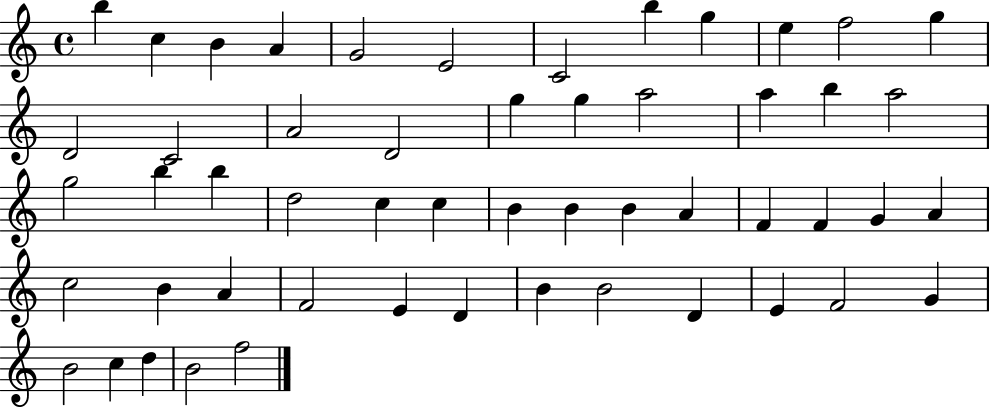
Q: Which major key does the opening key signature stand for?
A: C major